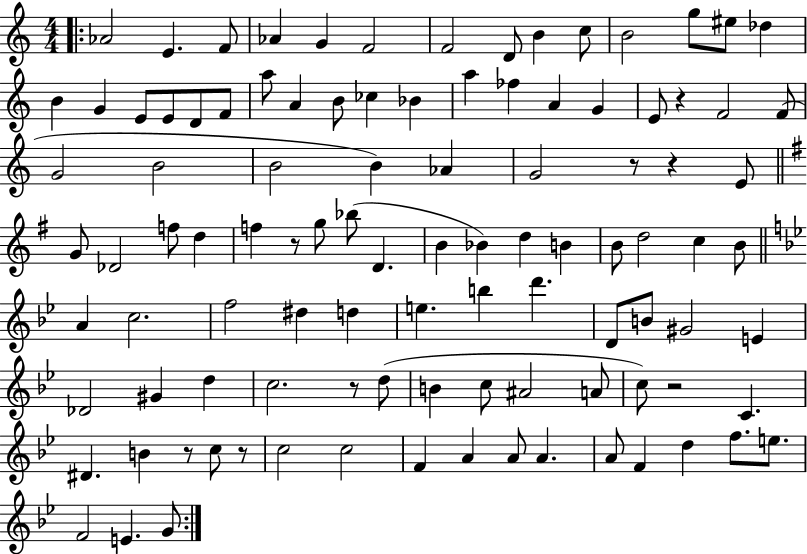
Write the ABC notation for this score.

X:1
T:
M:4/4
L:1/8
K:C
|: _A4 E3 F | _A2 G2 F4 | F4 D B2 c | B4 g ^e _d2 |
B2 G2 E E D F | a A2 B _c2 _B2 | a2 _f2 A2 G2 | E z2 F4 (F |
G4 B4 | B4 B2) _A2 | G4 z z2 E ||
K:Em
G _D4 =f =d2 | =f2 z g (_b D3 | B2 _B2) d2 =B2 | B d4 c2 B ||
K:Gm
A2 c6 | f4 ^d2 =d2 | =e3 =b2 d'3 | D =B ^G4 =E2 |
_D4 ^G2 =d2 | c6 z (d | =B2 c ^A4 =A | c) z4 C3 |
^D3 =B2 z c z | c4 c4 | F2 A2 A A3 | A F2 d2 f3/2 =e3/2 |
F4 =E3 G :|